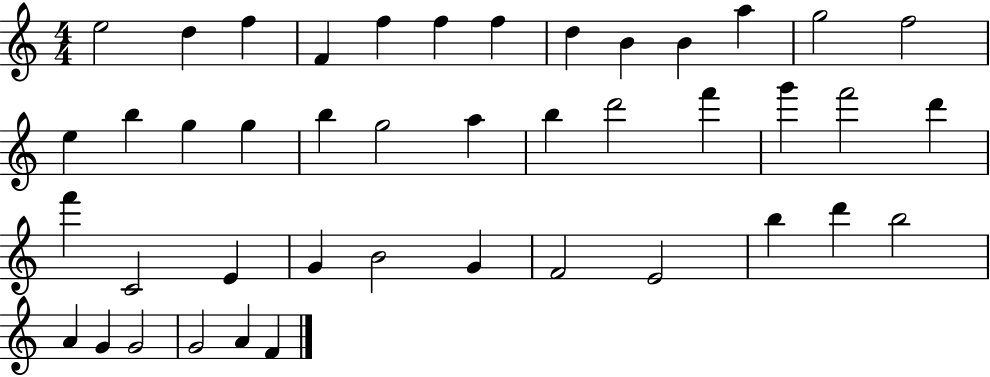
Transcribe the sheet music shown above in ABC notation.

X:1
T:
M:4/4
L:1/8
K:C
e4 d2 f2 | F2 f2 f2 f2 | d2 B2 B2 a2 | g4 f4 |
e2 b2 g2 g2 | b2 g4 a2 | b2 d'4 f'2 | g'2 f'4 d'2 |
f'2 C4 E2 | G2 B4 G2 | F4 E4 | b2 d'2 b4 |
A2 G2 G4 | G4 A2 F2 |]